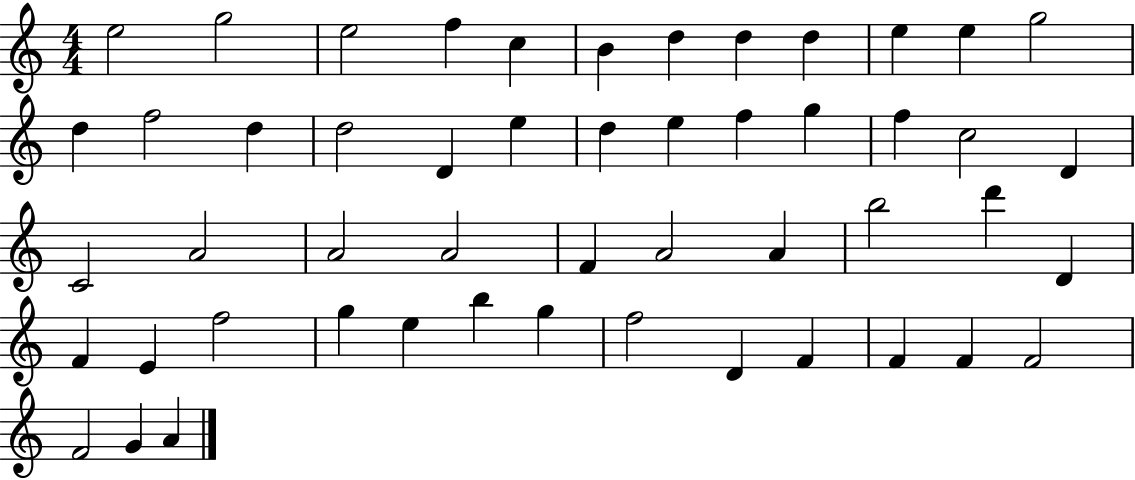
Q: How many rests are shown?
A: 0